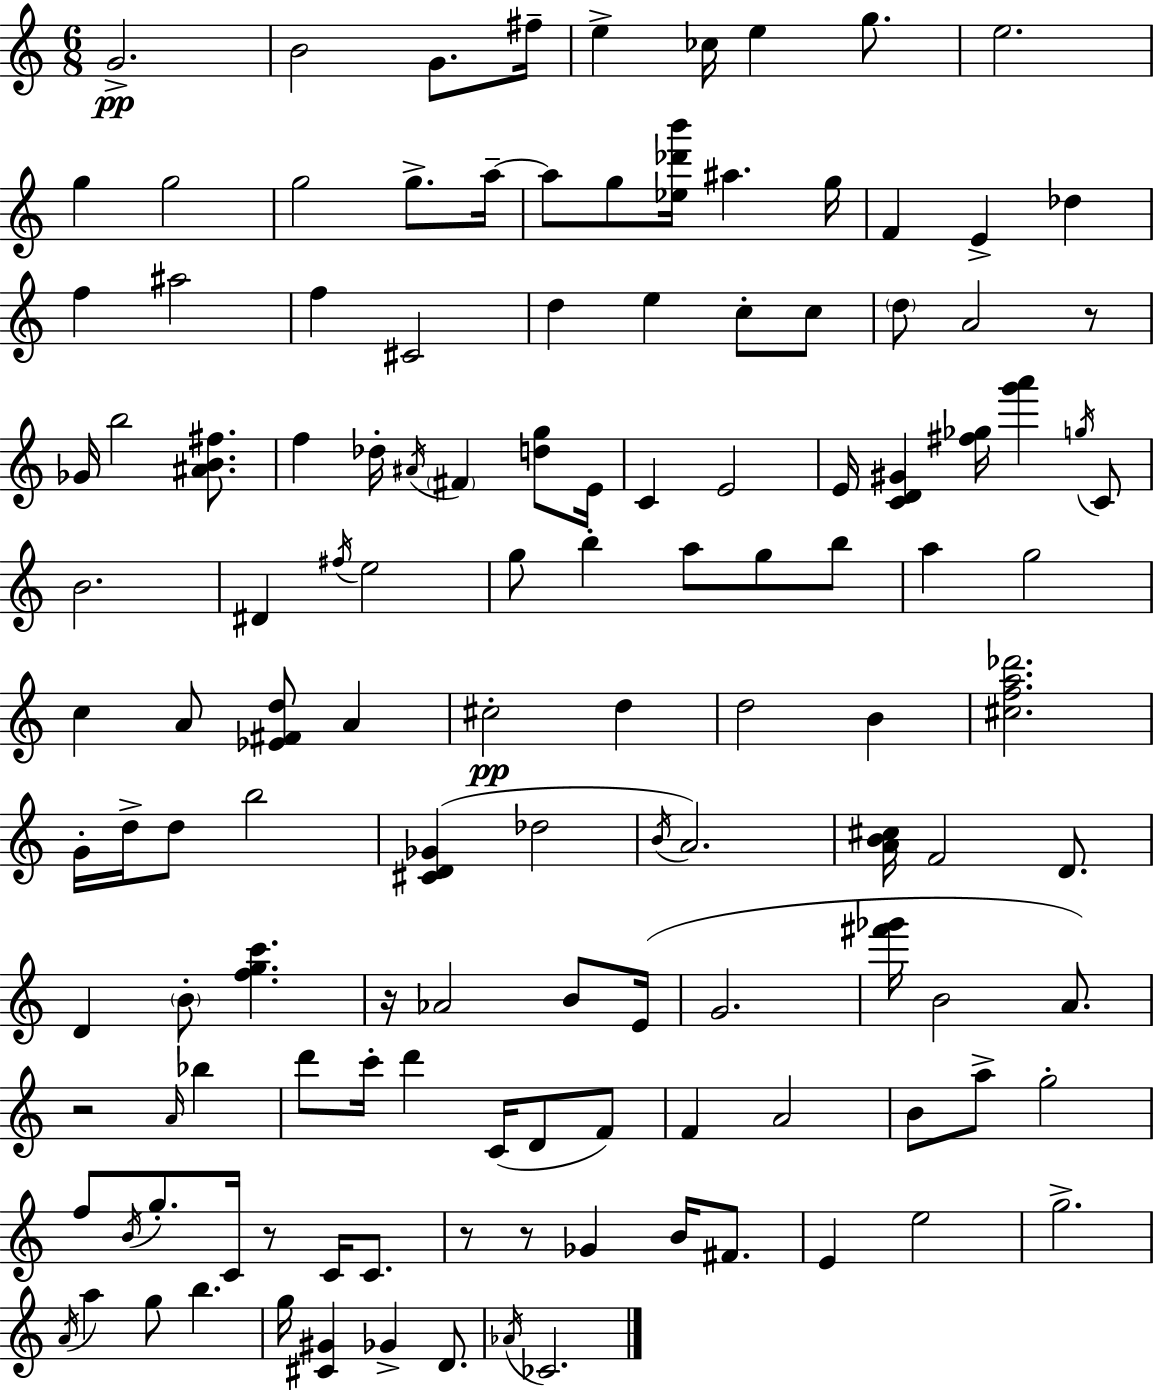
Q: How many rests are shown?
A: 6